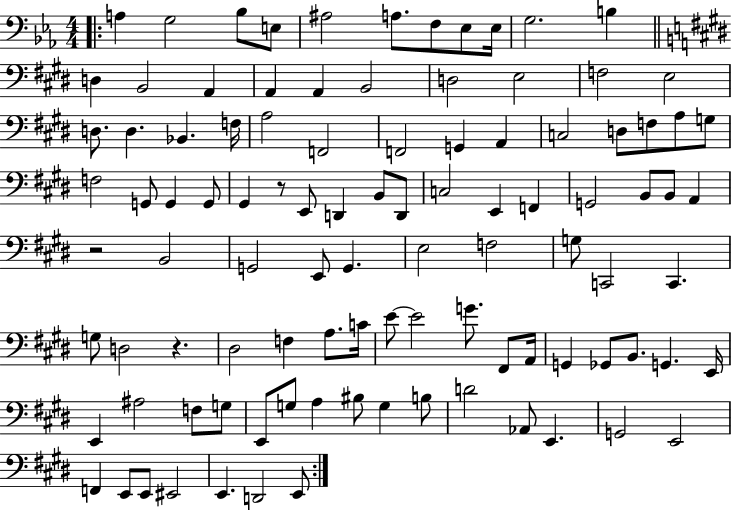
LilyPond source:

{
  \clef bass
  \numericTimeSignature
  \time 4/4
  \key ees \major
  \repeat volta 2 { \bar ".|:" a4 g2 bes8 e8 | ais2 a8. f8 ees8 ees16 | g2. b4 | \bar "||" \break \key e \major d4 b,2 a,4 | a,4 a,4 b,2 | d2 e2 | f2 e2 | \break d8. d4. bes,4. f16 | a2 f,2 | f,2 g,4 a,4 | c2 d8 f8 a8 g8 | \break f2 g,8 g,4 g,8 | gis,4 r8 e,8 d,4 b,8 d,8 | c2 e,4 f,4 | g,2 b,8 b,8 a,4 | \break r2 b,2 | g,2 e,8 g,4. | e2 f2 | g8 c,2 c,4. | \break g8 d2 r4. | dis2 f4 a8. c'16 | e'8~ e'2 g'8. fis,8 a,16 | g,4 ges,8 b,8. g,4. e,16 | \break e,4 ais2 f8 g8 | e,8 g8 a4 bis8 g4 b8 | d'2 aes,8 e,4. | g,2 e,2 | \break f,4 e,8 e,8 eis,2 | e,4. d,2 e,8 | }
}